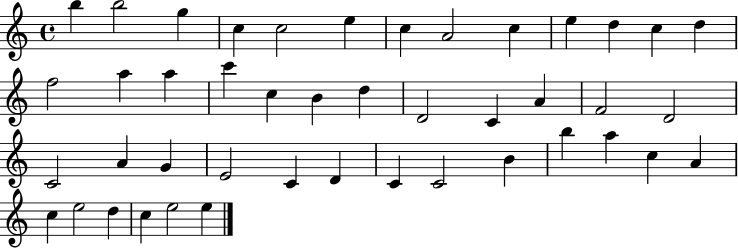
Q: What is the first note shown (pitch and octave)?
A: B5